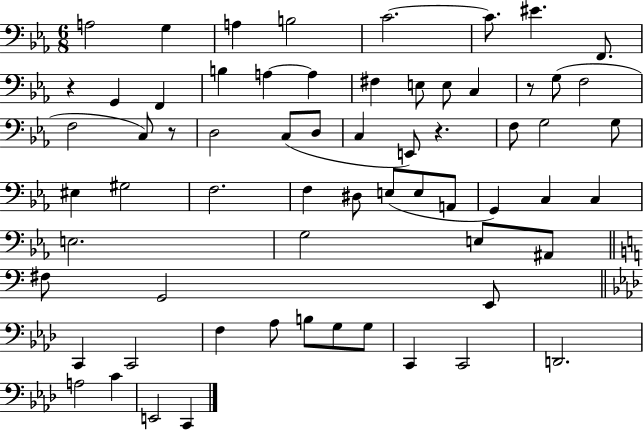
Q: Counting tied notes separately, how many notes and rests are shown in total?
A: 65